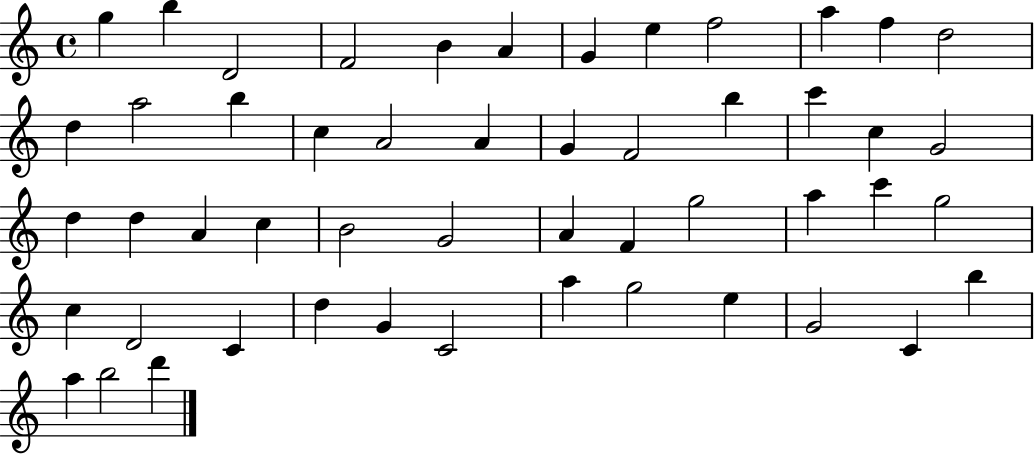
X:1
T:
M:C
L:1/8
K:C
g2 b2 D4 | F4 B2 A2 | G2 e2 f4 | a2 f2 d4 |
d2 a4 b2 | c2 A4 A2 | G2 F4 b2 | c'2 c2 G4 |
d2 d2 A2 c2 | B4 G4 | A2 F2 g4 | a2 c'2 g4 |
c2 D4 C2 | d2 G2 C4 | a2 g4 e2 | G4 C2 b2 |
a2 b4 d'2 |]